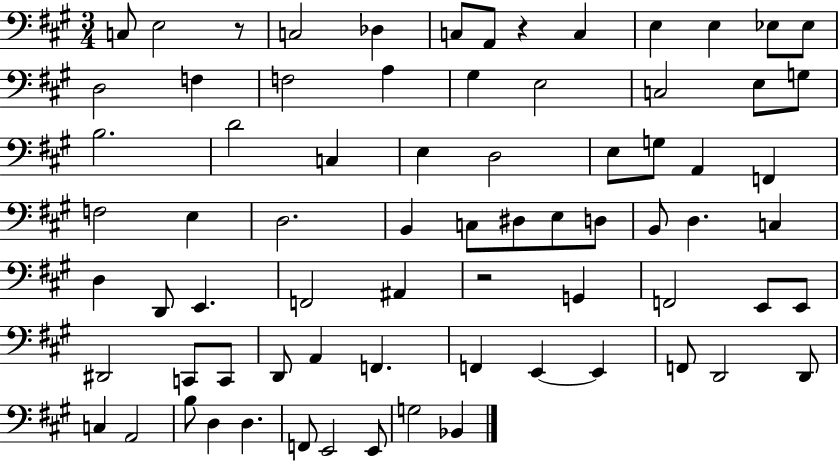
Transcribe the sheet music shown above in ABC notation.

X:1
T:
M:3/4
L:1/8
K:A clef=bass
=C, E,4 z | =C,4 _D,2 | =C, A,, z2 =C,2 | E,2 E,2 _E, _E, |
D,4 =F,2 | =F,4 A,2 | G,2 E,4 | =C,4 E, =G, |
B,6 | D4 =C,2 | E,2 D,4 | E, =G, A,,2 =F,,2 |
=F,4 E,2 | D,6 | B,,2 =C, ^D, E, =D, | B,, D,3 =C,2 |
D,2 D,, E,,3 | =F,,4 ^A,,2 | z4 =G,,2 | =F,,4 E,, E,, |
^D,,4 =C,, =C,, | D,, A,,2 =F,,3 | =F,,2 E,,2- E,,2 | =F,, D,,4 D,, |
=C,2 A,,4 | B, D,2 D,3 | =F,, E,,4 E,, | =G,4 _B,,2 |]